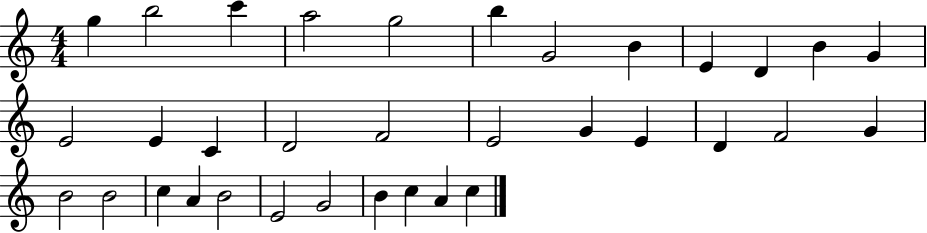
G5/q B5/h C6/q A5/h G5/h B5/q G4/h B4/q E4/q D4/q B4/q G4/q E4/h E4/q C4/q D4/h F4/h E4/h G4/q E4/q D4/q F4/h G4/q B4/h B4/h C5/q A4/q B4/h E4/h G4/h B4/q C5/q A4/q C5/q